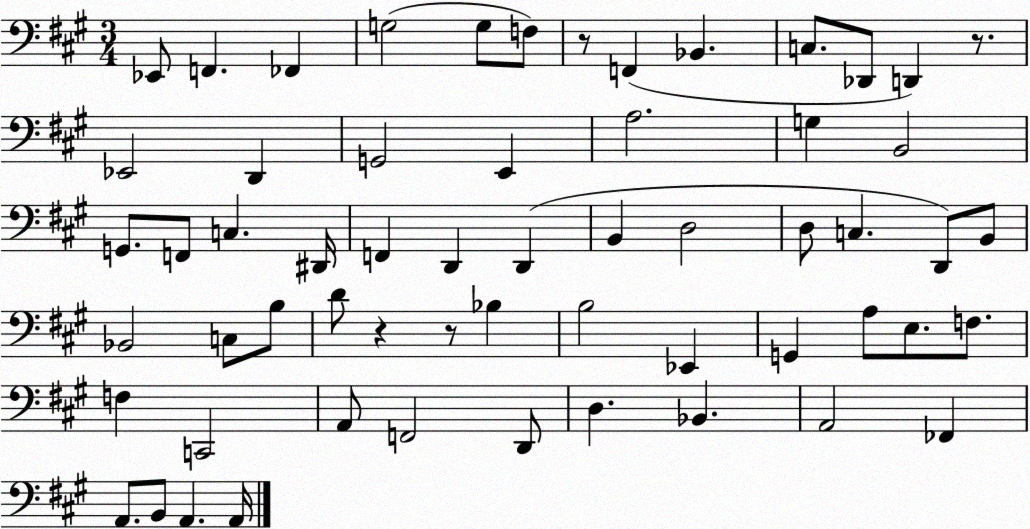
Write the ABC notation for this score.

X:1
T:
M:3/4
L:1/8
K:A clef=bass
_E,, =F,,3 _F,,2 | (=G,4 =G, =F,) | z (=F,,2 _B,,3 | =C,3/2 _D,, =D,,2) z3/2 |
_E,,4 D,,2 | =G,,4 E,,2 | A,6 | =G,2 B,,4 |
=G,,3/2 =F,, =C,3 ^D,,/2 | =F,,2 D,,2 (D,,2 | B,,2 D,4 | D, =C,3 D,,) B,, |
_B,,4 =C, =B, | D z2 z _B,2 | B,4 _E,,2 | =G,,2 A, E,3/2 =F,3/2 |
=F,2 =C,,4 | A,, =F,,4 D,, | D,3 _B,,3 | A,,4 _F,,2 |
A,,3/2 B,, A,,3 A,,/2 |]